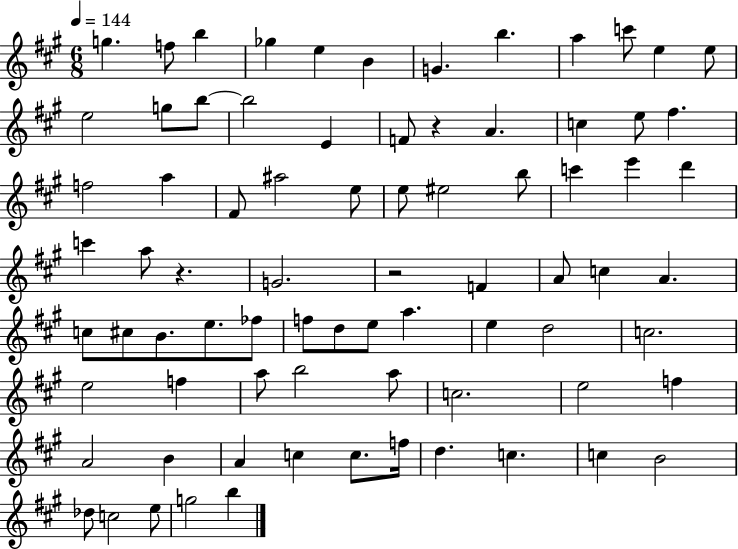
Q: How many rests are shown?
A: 3